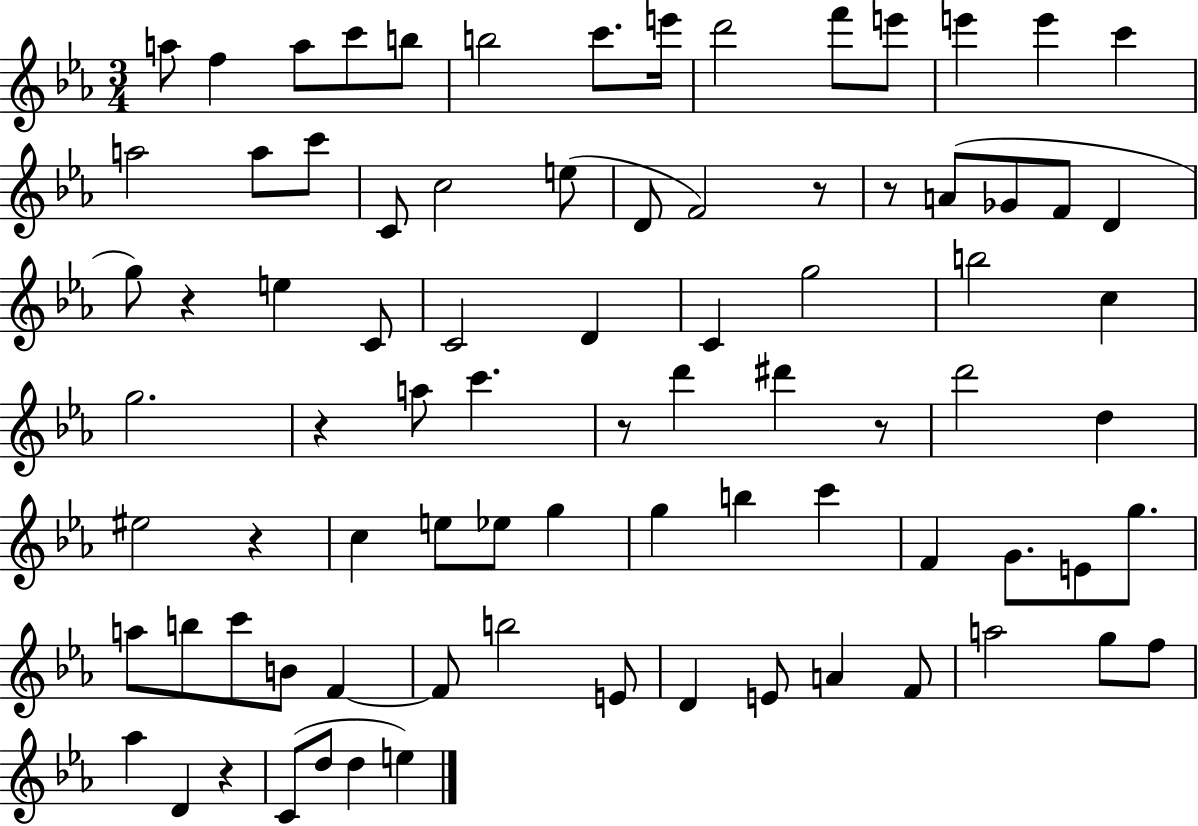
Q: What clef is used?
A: treble